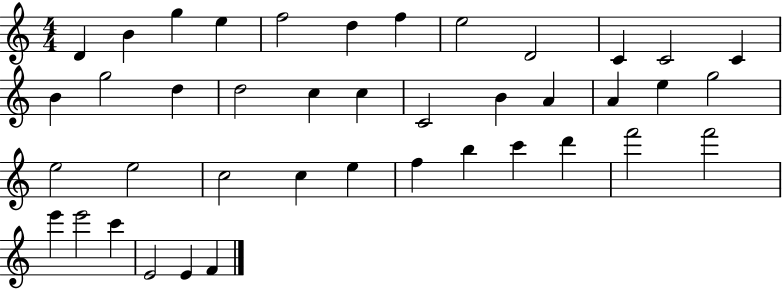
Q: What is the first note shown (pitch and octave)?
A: D4